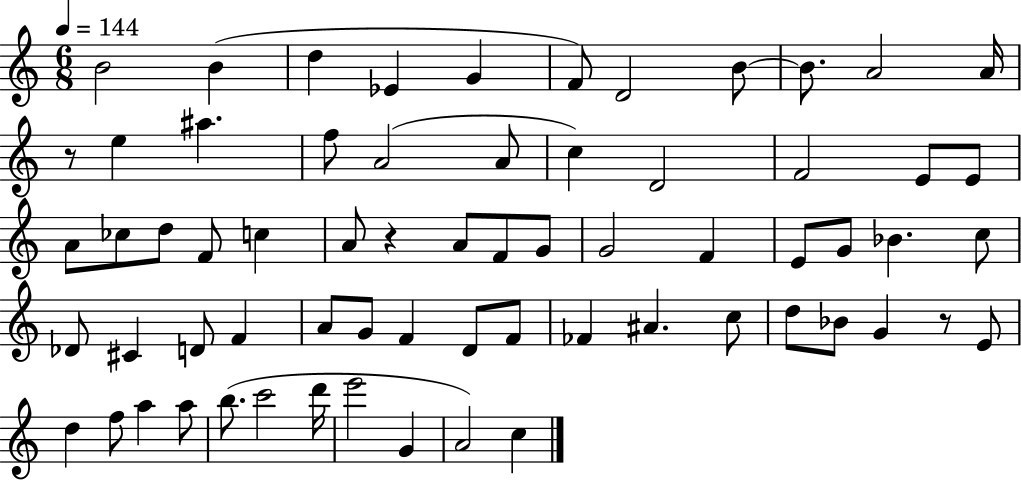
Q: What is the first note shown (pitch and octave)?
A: B4